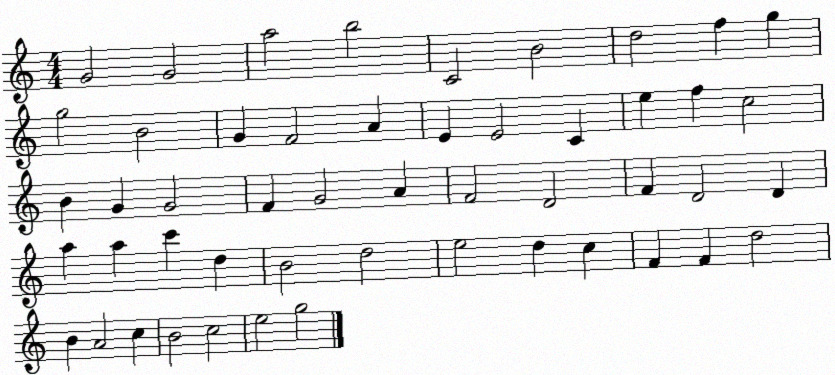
X:1
T:
M:4/4
L:1/8
K:C
G4 G4 | a4 b4 | C4 B4 | d4 f2 g2 |
g4 B4 | G2 F4 A2 | E2 E4 C2 | e2 f2 c4 |
B2 G2 G4 | F2 G4 A2 | F4 D4 | F2 D4 D2 |
a2 a2 c'2 d2 | B4 d4 | e4 d2 c2 | F2 F2 d4 |
B2 A4 c2 | B4 c4 | e4 g4 |]